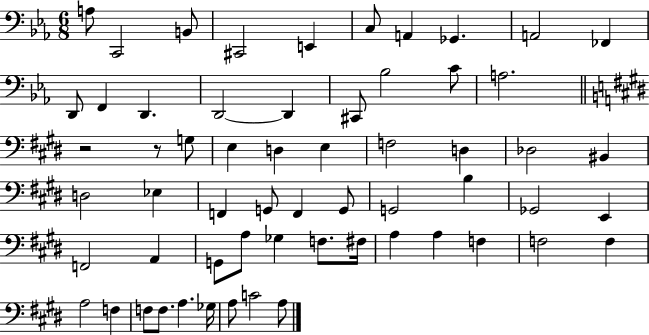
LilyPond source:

{
  \clef bass
  \numericTimeSignature
  \time 6/8
  \key ees \major
  a8 c,2 b,8 | cis,2 e,4 | c8 a,4 ges,4. | a,2 fes,4 | \break d,8 f,4 d,4. | d,2~ d,4 | cis,8 bes2 c'8 | a2. | \break \bar "||" \break \key e \major r2 r8 g8 | e4 d4 e4 | f2 d4 | des2 bis,4 | \break d2 ees4 | f,4 g,8 f,4 g,8 | g,2 b4 | ges,2 e,4 | \break f,2 a,4 | g,8 a8 ges4 f8. fis16 | a4 a4 f4 | f2 f4 | \break a2 f4 | f8 f8. a4. ges16 | a8 c'2 a8 | \bar "|."
}